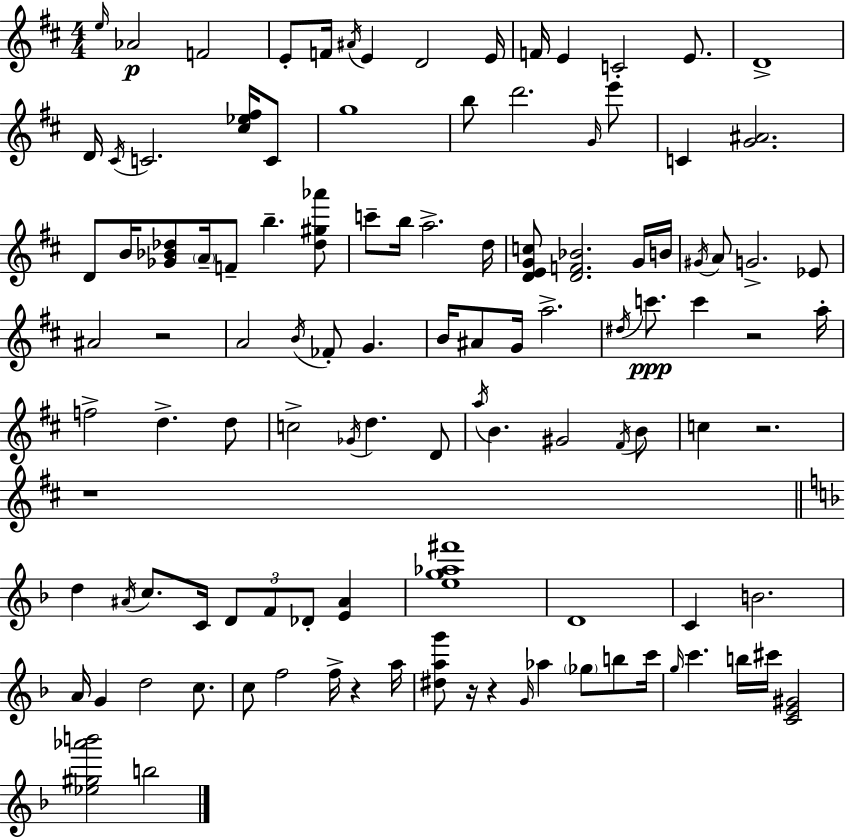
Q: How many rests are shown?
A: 7